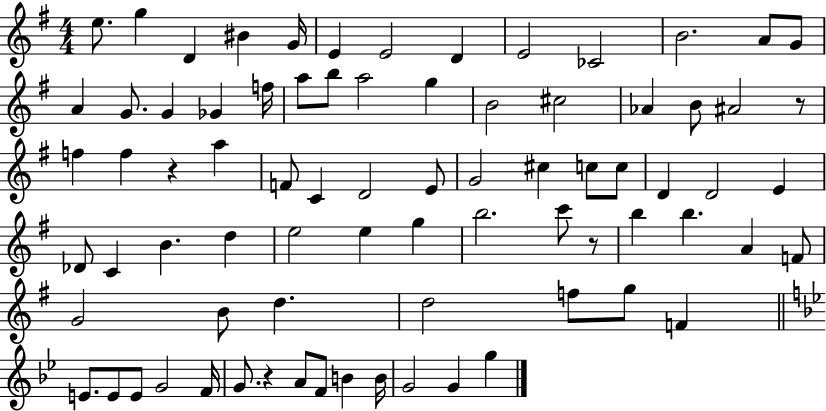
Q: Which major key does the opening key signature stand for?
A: G major